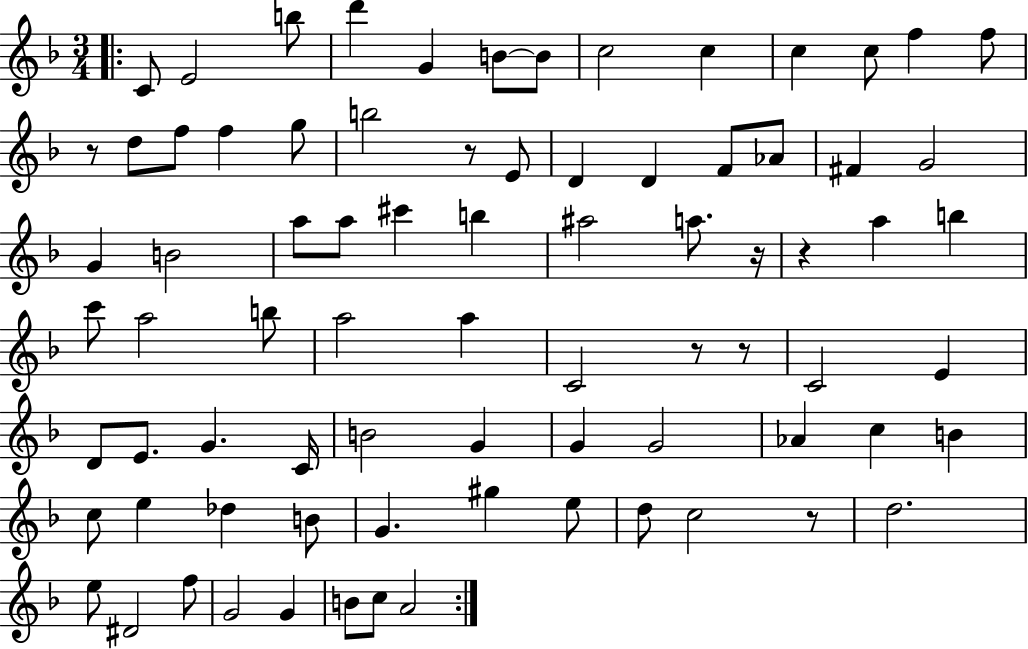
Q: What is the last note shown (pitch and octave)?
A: A4